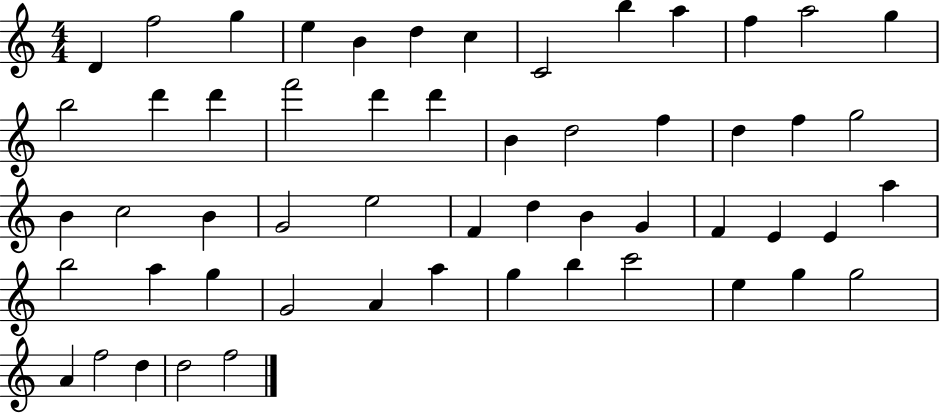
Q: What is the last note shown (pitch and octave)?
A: F5